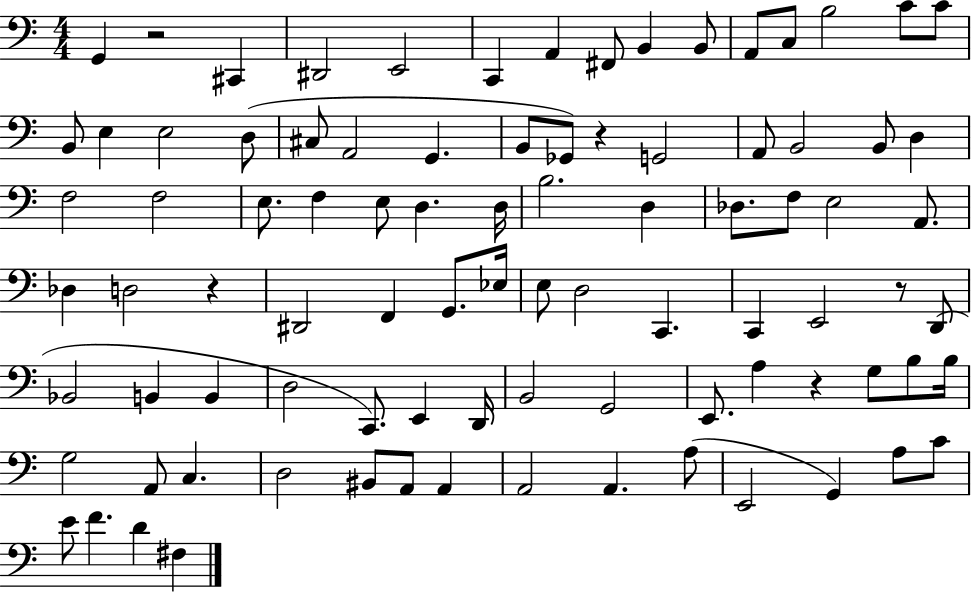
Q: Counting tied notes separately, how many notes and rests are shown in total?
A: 90